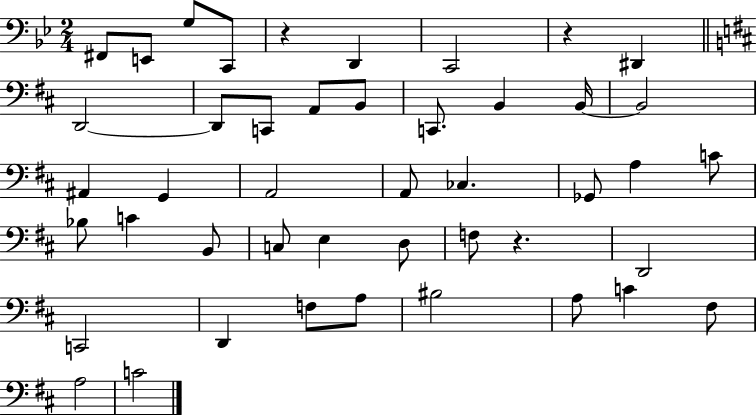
X:1
T:
M:2/4
L:1/8
K:Bb clef=bass
^F,, =E,, G, C,, | z2 D,,2 | C,,4 | z2 ^D,,2 ||
K:D clef=bass
D,,4- | D,, =C,, A,, B,, | =C,,3/2 B,,2 B,,/2- | B,,4 |
^A,,2 G,,2 | A,,4 | A,, _C,3 | _G,, A,2 =C |
_B, =C2 =B,, | =C, E,2 D, | =F, z3 | D,,4 |
=C,,4 | D,,2 =F, A, | ^B,4 | A, =C2 F, |
A,4 | =C4 |]